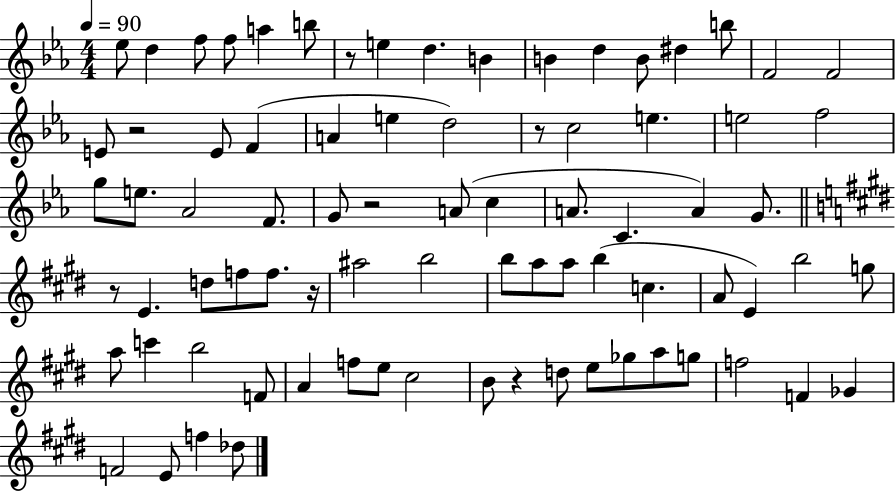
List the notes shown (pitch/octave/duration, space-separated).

Eb5/e D5/q F5/e F5/e A5/q B5/e R/e E5/q D5/q. B4/q B4/q D5/q B4/e D#5/q B5/e F4/h F4/h E4/e R/h E4/e F4/q A4/q E5/q D5/h R/e C5/h E5/q. E5/h F5/h G5/e E5/e. Ab4/h F4/e. G4/e R/h A4/e C5/q A4/e. C4/q. A4/q G4/e. R/e E4/q. D5/e F5/e F5/e. R/s A#5/h B5/h B5/e A5/e A5/e B5/q C5/q. A4/e E4/q B5/h G5/e A5/e C6/q B5/h F4/e A4/q F5/e E5/e C#5/h B4/e R/q D5/e E5/e Gb5/e A5/e G5/e F5/h F4/q Gb4/q F4/h E4/e F5/q Db5/e